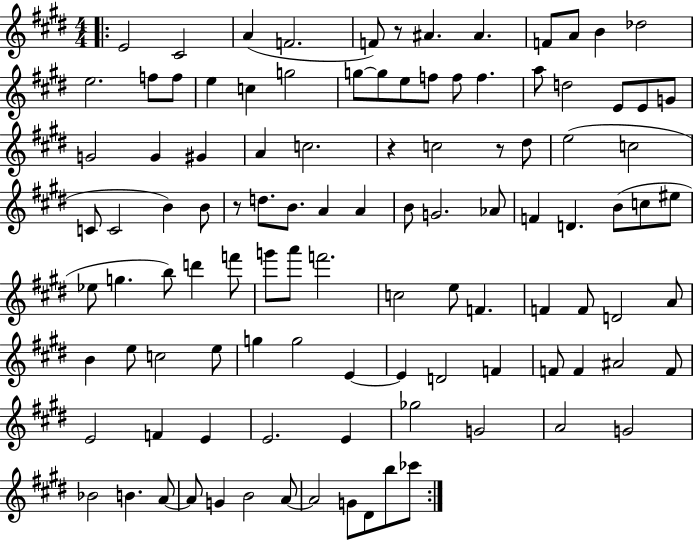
E4/h C#4/h A4/q F4/h. F4/e R/e A#4/q. A#4/q. F4/e A4/e B4/q Db5/h E5/h. F5/e F5/e E5/q C5/q G5/h G5/e G5/e E5/e F5/e F5/e F5/q. A5/e D5/h E4/e E4/e G4/e G4/h G4/q G#4/q A4/q C5/h. R/q C5/h R/e D#5/e E5/h C5/h C4/e C4/h B4/q B4/e R/e D5/e. B4/e. A4/q A4/q B4/e G4/h. Ab4/e F4/q D4/q. B4/e C5/e E#5/e Eb5/e G5/q. B5/e D6/q F6/e G6/e A6/e F6/h. C5/h E5/e F4/q. F4/q F4/e D4/h A4/e B4/q E5/e C5/h E5/e G5/q G5/h E4/q E4/q D4/h F4/q F4/e F4/q A#4/h F4/e E4/h F4/q E4/q E4/h. E4/q Gb5/h G4/h A4/h G4/h Bb4/h B4/q. A4/e A4/e G4/q B4/h A4/e A4/h G4/e D#4/e B5/e Cb6/e